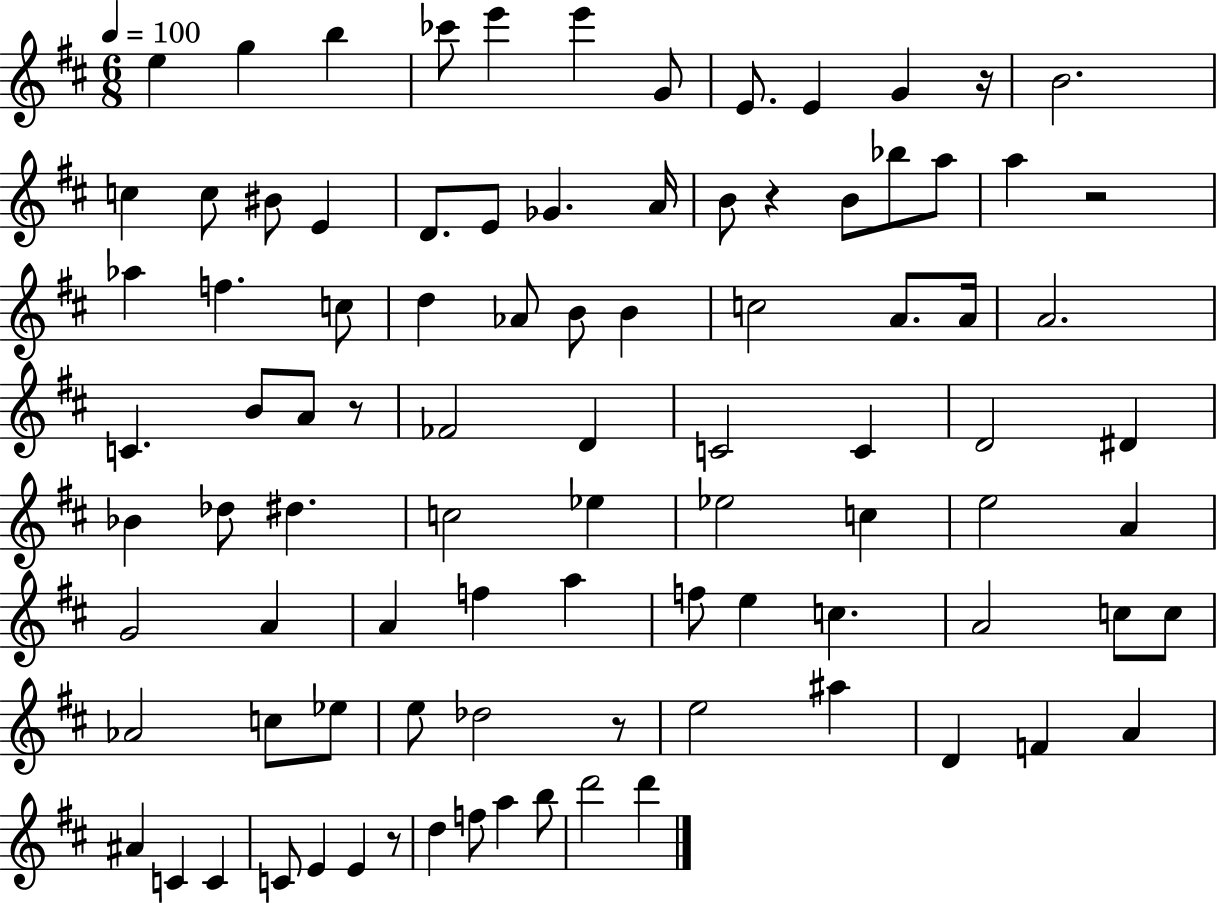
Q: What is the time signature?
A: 6/8